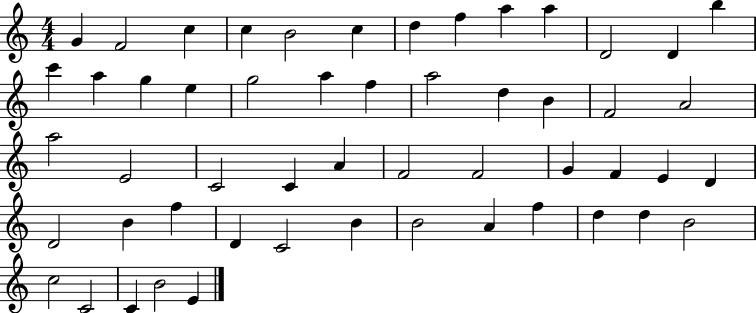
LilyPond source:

{
  \clef treble
  \numericTimeSignature
  \time 4/4
  \key c \major
  g'4 f'2 c''4 | c''4 b'2 c''4 | d''4 f''4 a''4 a''4 | d'2 d'4 b''4 | \break c'''4 a''4 g''4 e''4 | g''2 a''4 f''4 | a''2 d''4 b'4 | f'2 a'2 | \break a''2 e'2 | c'2 c'4 a'4 | f'2 f'2 | g'4 f'4 e'4 d'4 | \break d'2 b'4 f''4 | d'4 c'2 b'4 | b'2 a'4 f''4 | d''4 d''4 b'2 | \break c''2 c'2 | c'4 b'2 e'4 | \bar "|."
}